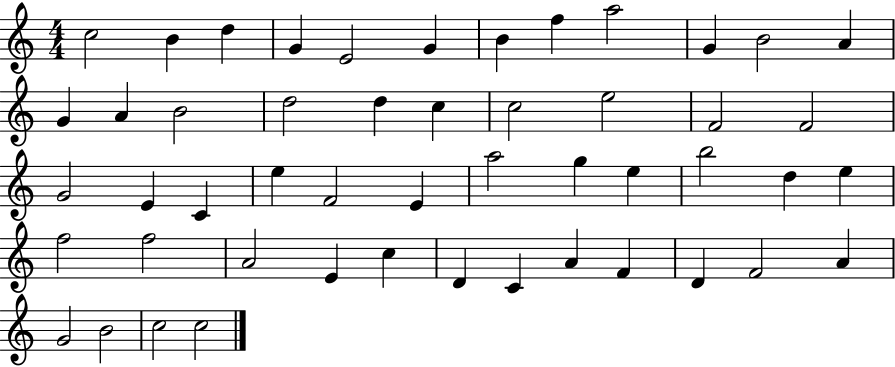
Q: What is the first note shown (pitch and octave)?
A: C5